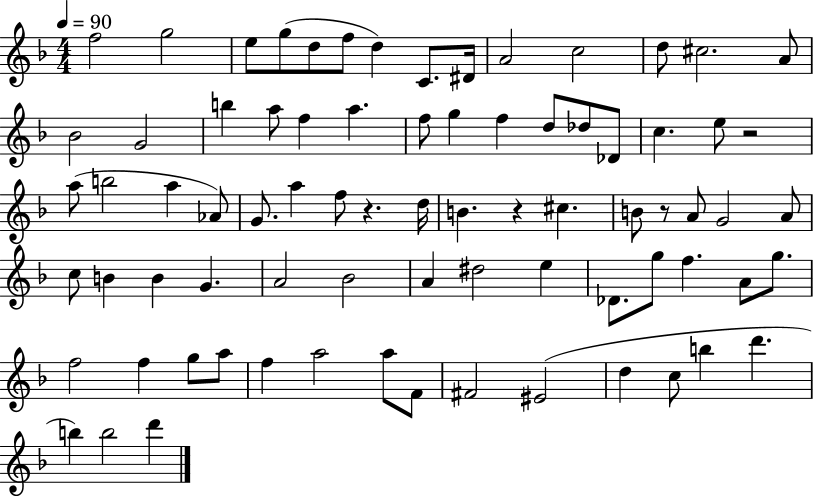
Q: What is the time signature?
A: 4/4